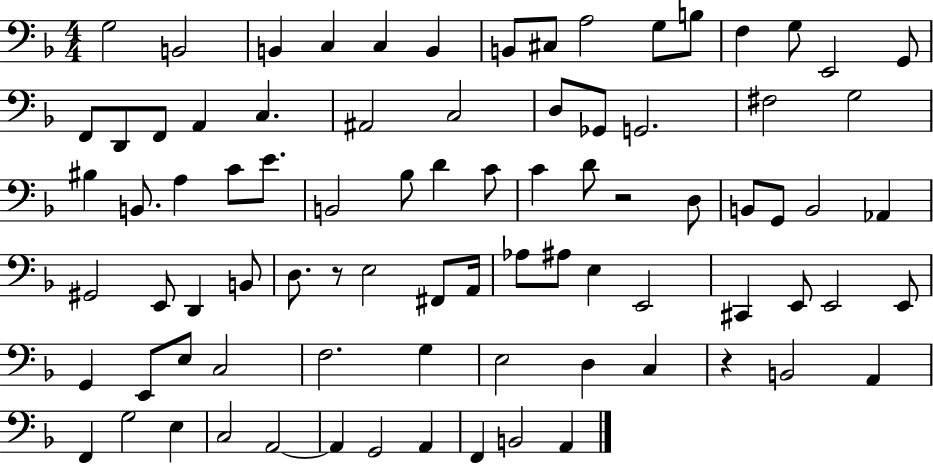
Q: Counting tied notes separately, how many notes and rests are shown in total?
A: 84